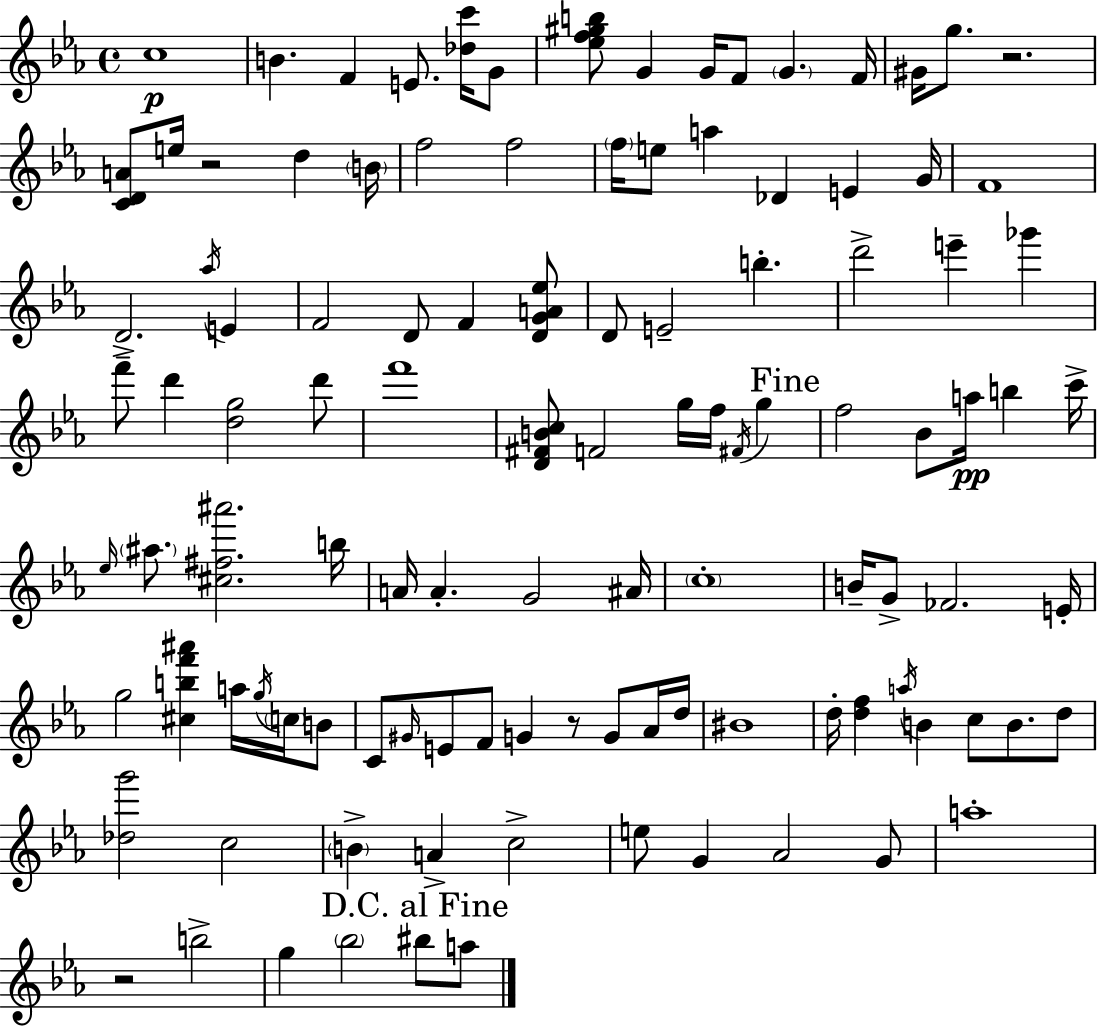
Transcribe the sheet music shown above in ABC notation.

X:1
T:
M:C
L:1/8
K:Cm
!p!c8 | =B3 F2 =E3/2 [_dc']/2 G | [ef^g=b] =G2 =G/2 F =G3 F/2 | ^G/2 =g3/2 z6 |
[CD=A] =e/2 z4 d2 =B/2 | f4 f4 | f/2 =e =a2 _D2 =E2 G/2 | F8 |
!accent!D6 {/a/2} =E2 | F4 D F2 [DG=Ae] | D !tenuto!=E4 .=b3 | !accent!d'4 !tenuto!=e'2 _g'2 |
!tenuto!f' d'2 [dg]4 d' | f'8 | [D^F=Bc] =F4 g/2 =f/2 {/^F/2} g2 "^Fine"| f4 B !pp!=a/2 =b2 !accent!c'/2 |
{e/2} ^a3/2 [^c^f^a']6 =b/2 | =A/2 .=A3 G4 ^A/2 | .c8 | !tenuto!=B/2 !accent!G _F6 .=E/2 |
g4 [^c=bf'^a']2 =a/2 {/g/2} =c/2 =B | C {^G/2} =E F =G2 z =G A/2 d/2 | ^B8 | .d/2 [df]2 {/=a/2} =B2 c =B3/2 d |
[_dg']4 c4 | !accent!=B2 !accent!=A2 !accent!c4 | =e G2 A4 G | .=a8 |
z4 !accent!=b4 | g2 b4 ^b =a "^D.C. al Fine"|]